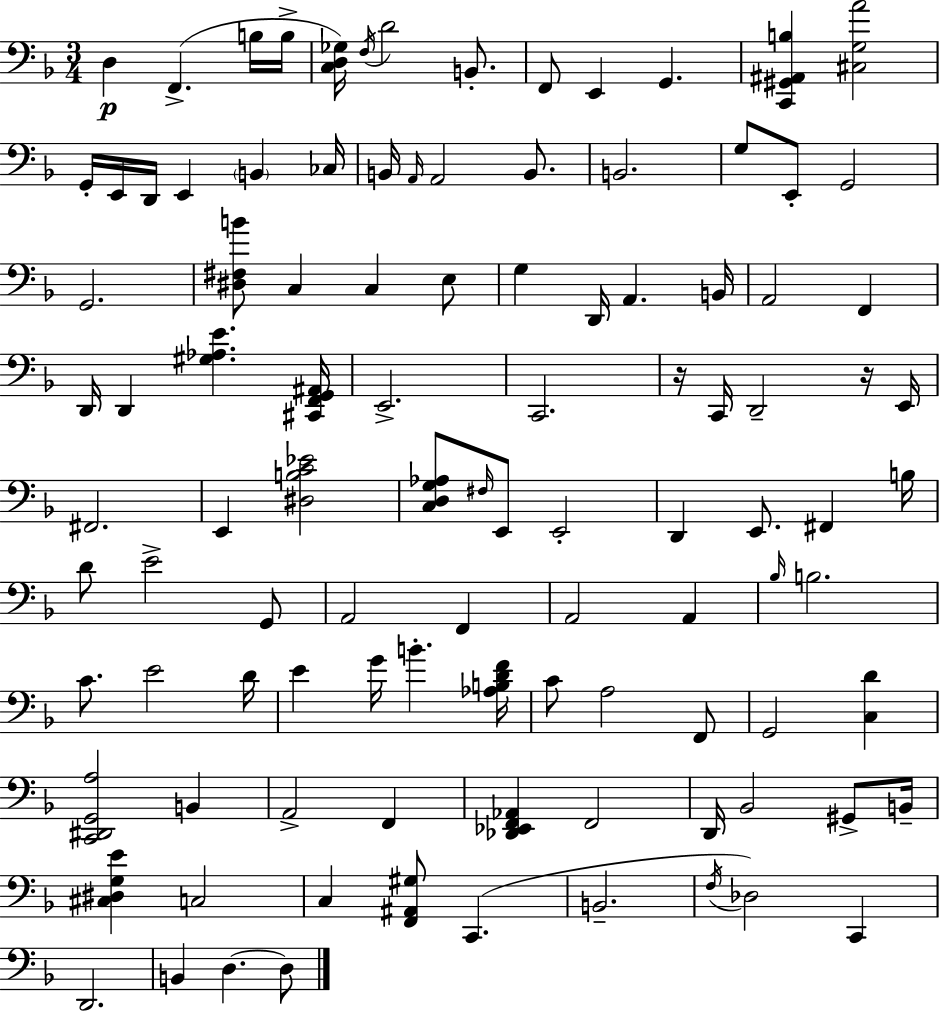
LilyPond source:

{
  \clef bass
  \numericTimeSignature
  \time 3/4
  \key d \minor
  d4\p f,4.->( b16 b16-> | <c d ges>16) \acciaccatura { f16 } d'2 b,8.-. | f,8 e,4 g,4. | <c, gis, ais, b>4 <cis g a'>2 | \break g,16-. e,16 d,16 e,4 \parenthesize b,4 ces16 | b,16 \grace { a,16 } a,2 b,8. | b,2. | g8 e,8-. g,2 | \break g,2. | <dis fis b'>8 c4 c4 e8 | g4 d,16 a,4. b,16 | a,2 f,4 | \break d,16 d,4 <gis aes e'>4. <cis, f, g, ais,>16 | e,2.-> | c,2. | r16 c,16 d,2-- r16 e,16 | \break fis,2. | e,4 <dis b c' ees'>2 | <c d g aes>8 \grace { fis16 } e,8 e,2-. | d,4 e,8. fis,4 b16 | \break d'8 e'2-> g,8 | a,2 f,4 | a,2 a,4 | \grace { bes16 } b2. | \break c'8. e'2 d'16 | e'4 g'16 b'4.-. <aes b d' f'>16 | c'8 a2 f,8 | g,2 <c d'>4 | \break <c, dis, g, a>2 b,4 | a,2-> f,4 | <des, ees, f, aes,>4 f,2 | d,16 bes,2 gis,8-> b,16-- | \break <cis dis g e'>4 c2 | c4 <f, ais, gis>8 c,4.( | b,2.-- | \acciaccatura { f16 } des2) c,4 | \break d,2. | b,4 d4.~ d8 | \bar "|."
}